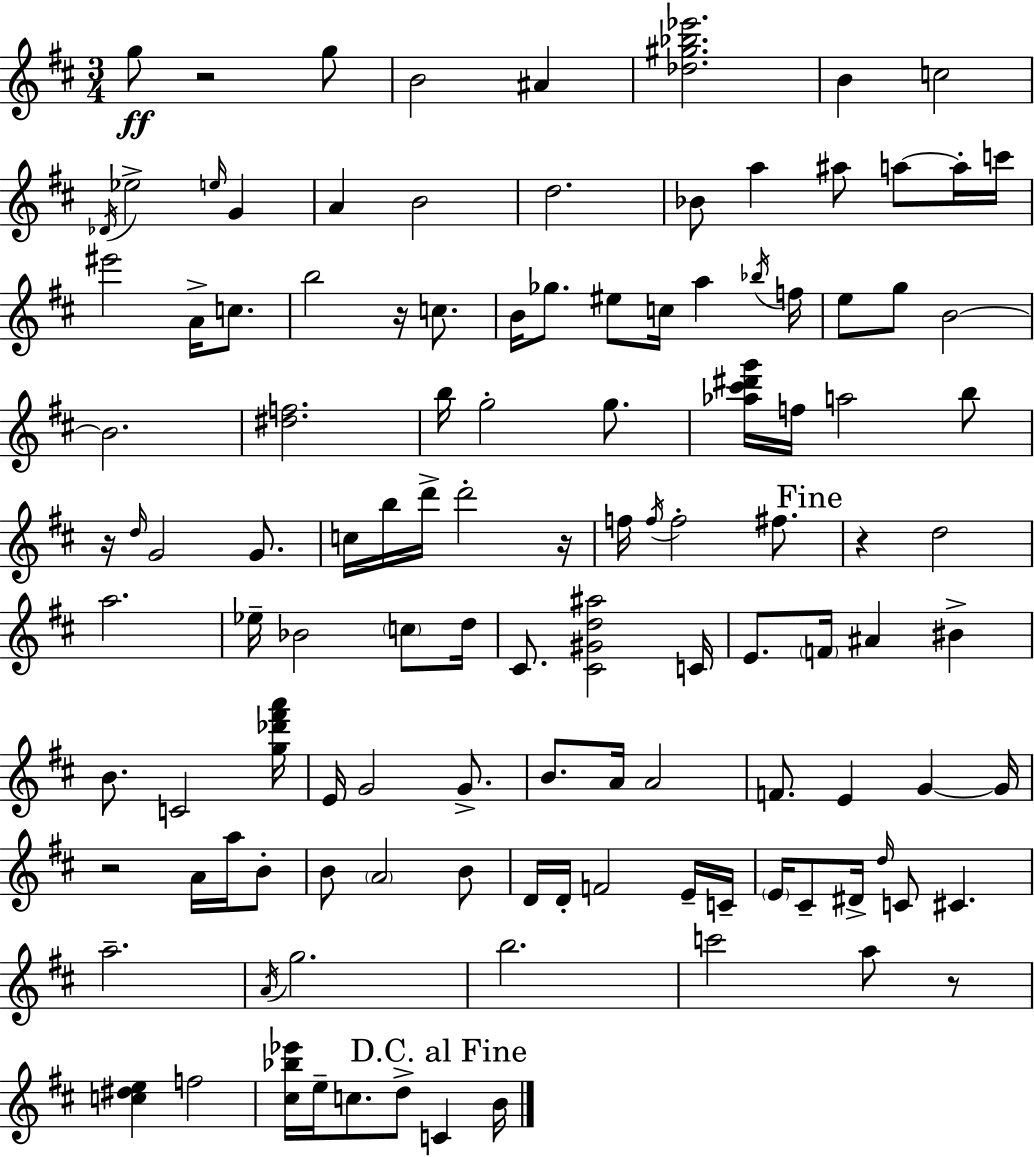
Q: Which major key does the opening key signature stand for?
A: D major